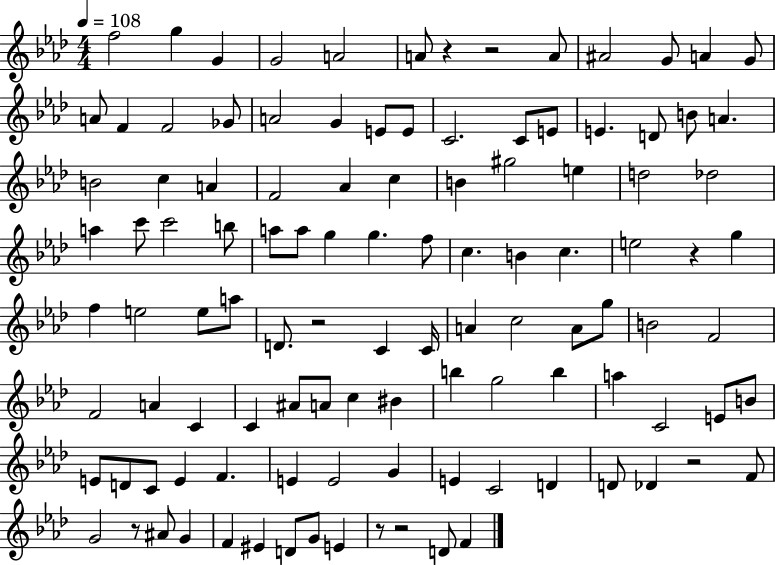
F5/h G5/q G4/q G4/h A4/h A4/e R/q R/h A4/e A#4/h G4/e A4/q G4/e A4/e F4/q F4/h Gb4/e A4/h G4/q E4/e E4/e C4/h. C4/e E4/e E4/q. D4/e B4/e A4/q. B4/h C5/q A4/q F4/h Ab4/q C5/q B4/q G#5/h E5/q D5/h Db5/h A5/q C6/e C6/h B5/e A5/e A5/e G5/q G5/q. F5/e C5/q. B4/q C5/q. E5/h R/q G5/q F5/q E5/h E5/e A5/e D4/e. R/h C4/q C4/s A4/q C5/h A4/e G5/e B4/h F4/h F4/h A4/q C4/q C4/q A#4/e A4/e C5/q B#4/q B5/q G5/h B5/q A5/q C4/h E4/e B4/e E4/e D4/e C4/e E4/q F4/q. E4/q E4/h G4/q E4/q C4/h D4/q D4/e Db4/q R/h F4/e G4/h R/e A#4/e G4/q F4/q E#4/q D4/e G4/e E4/q R/e R/h D4/e F4/q